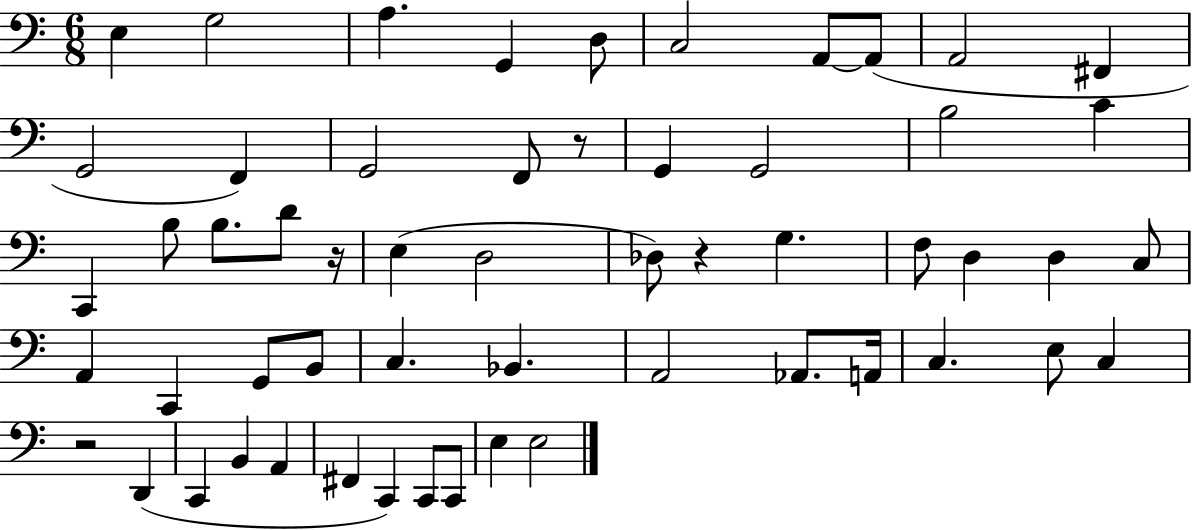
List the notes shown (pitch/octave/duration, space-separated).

E3/q G3/h A3/q. G2/q D3/e C3/h A2/e A2/e A2/h F#2/q G2/h F2/q G2/h F2/e R/e G2/q G2/h B3/h C4/q C2/q B3/e B3/e. D4/e R/s E3/q D3/h Db3/e R/q G3/q. F3/e D3/q D3/q C3/e A2/q C2/q G2/e B2/e C3/q. Bb2/q. A2/h Ab2/e. A2/s C3/q. E3/e C3/q R/h D2/q C2/q B2/q A2/q F#2/q C2/q C2/e C2/e E3/q E3/h